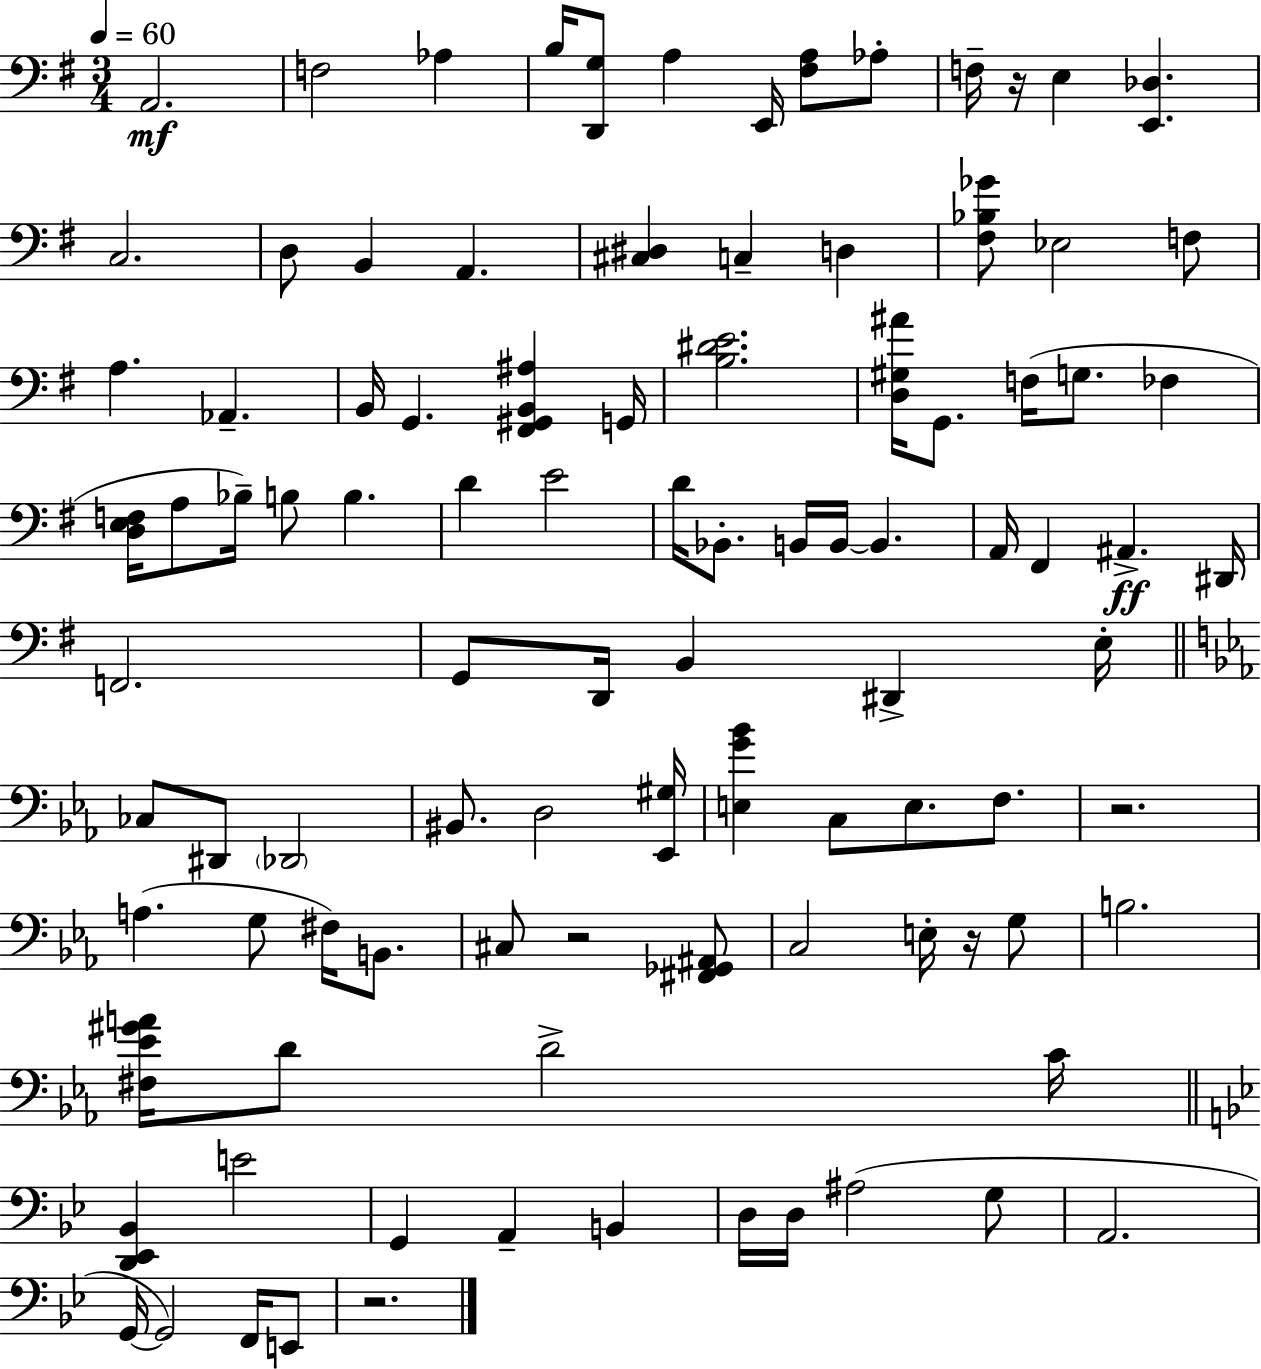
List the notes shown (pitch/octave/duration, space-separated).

A2/h. F3/h Ab3/q B3/s [D2,G3]/e A3/q E2/s [F#3,A3]/e Ab3/e F3/s R/s E3/q [E2,Db3]/q. C3/h. D3/e B2/q A2/q. [C#3,D#3]/q C3/q D3/q [F#3,Bb3,Gb4]/e Eb3/h F3/e A3/q. Ab2/q. B2/s G2/q. [F#2,G#2,B2,A#3]/q G2/s [B3,D#4,E4]/h. [D3,G#3,A#4]/s G2/e. F3/s G3/e. Fb3/q [D3,E3,F3]/s A3/e Bb3/s B3/e B3/q. D4/q E4/h D4/s Bb2/e. B2/s B2/s B2/q. A2/s F#2/q A#2/q. D#2/s F2/h. G2/e D2/s B2/q D#2/q E3/s Cb3/e D#2/e Db2/h B#2/e. D3/h [Eb2,G#3]/s [E3,G4,Bb4]/q C3/e E3/e. F3/e. R/h. A3/q. G3/e F#3/s B2/e. C#3/e R/h [F#2,Gb2,A#2]/e C3/h E3/s R/s G3/e B3/h. [F#3,Eb4,G#4,A4]/s D4/e D4/h C4/s [D2,Eb2,Bb2]/q E4/h G2/q A2/q B2/q D3/s D3/s A#3/h G3/e A2/h. G2/s G2/h F2/s E2/e R/h.